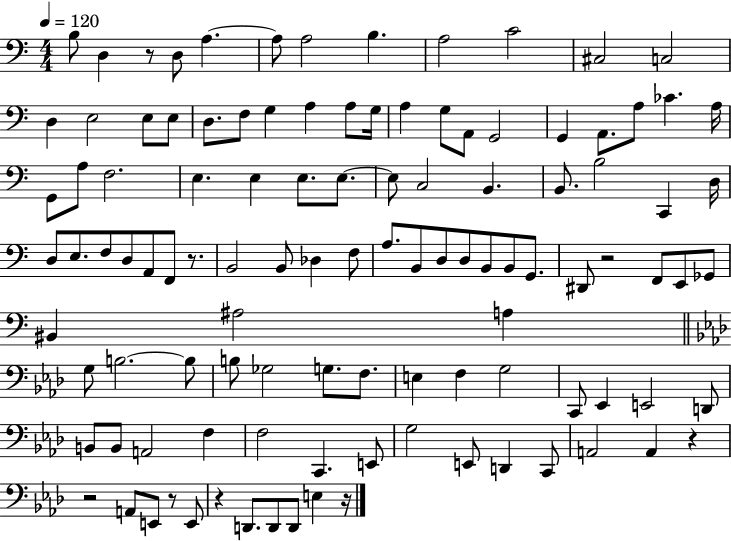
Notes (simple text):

B3/e D3/q R/e D3/e A3/q. A3/e A3/h B3/q. A3/h C4/h C#3/h C3/h D3/q E3/h E3/e E3/e D3/e. F3/e G3/q A3/q A3/e G3/s A3/q G3/e A2/e G2/h G2/q A2/e. A3/e Cb4/q. A3/s G2/e A3/e F3/h. E3/q. E3/q E3/e. E3/e. E3/e C3/h B2/q. B2/e. B3/h C2/q D3/s D3/e E3/e. F3/e D3/e A2/e F2/e R/e. B2/h B2/e Db3/q F3/e A3/e. B2/e D3/e D3/e B2/e B2/e G2/e. D#2/e R/h F2/e E2/e Gb2/e B#2/q A#3/h A3/q G3/e B3/h. B3/e B3/e Gb3/h G3/e. F3/e. E3/q F3/q G3/h C2/e Eb2/q E2/h D2/e B2/e B2/e A2/h F3/q F3/h C2/q. E2/e G3/h E2/e D2/q C2/e A2/h A2/q R/q R/h A2/e E2/e R/e E2/e R/q D2/e. D2/e D2/e E3/q R/s